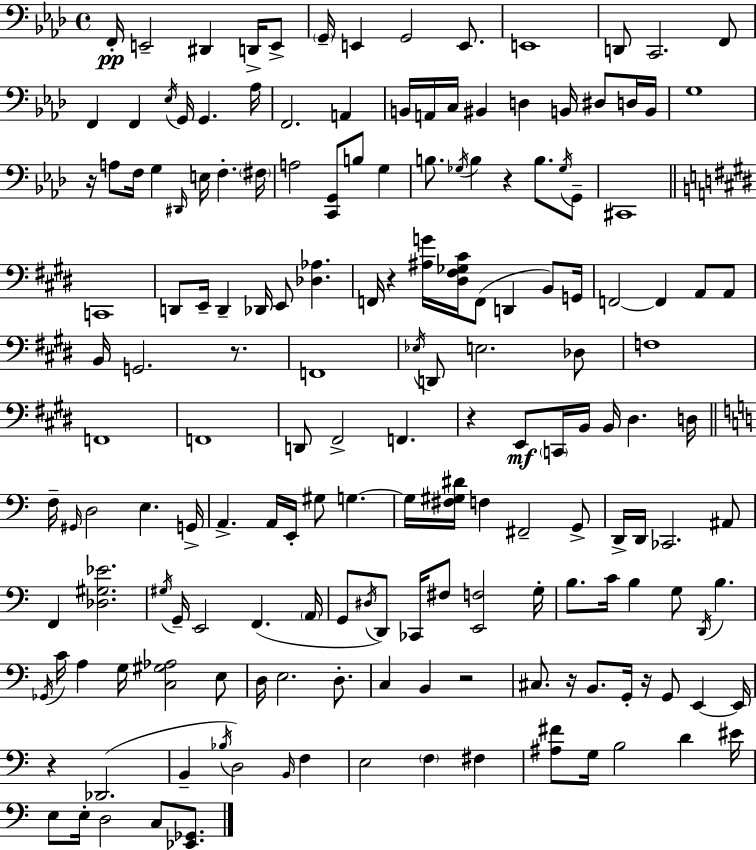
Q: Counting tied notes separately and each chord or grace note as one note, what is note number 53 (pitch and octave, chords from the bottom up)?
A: D2